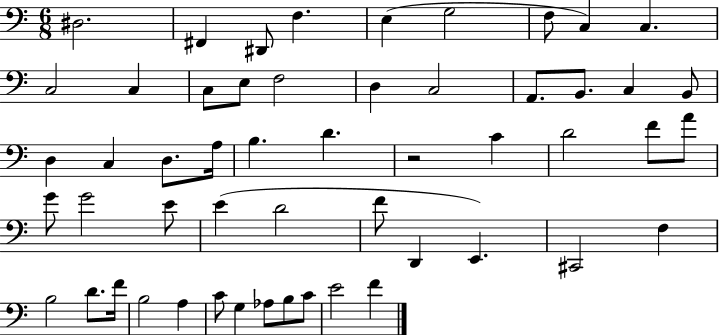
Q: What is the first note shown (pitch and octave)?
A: D#3